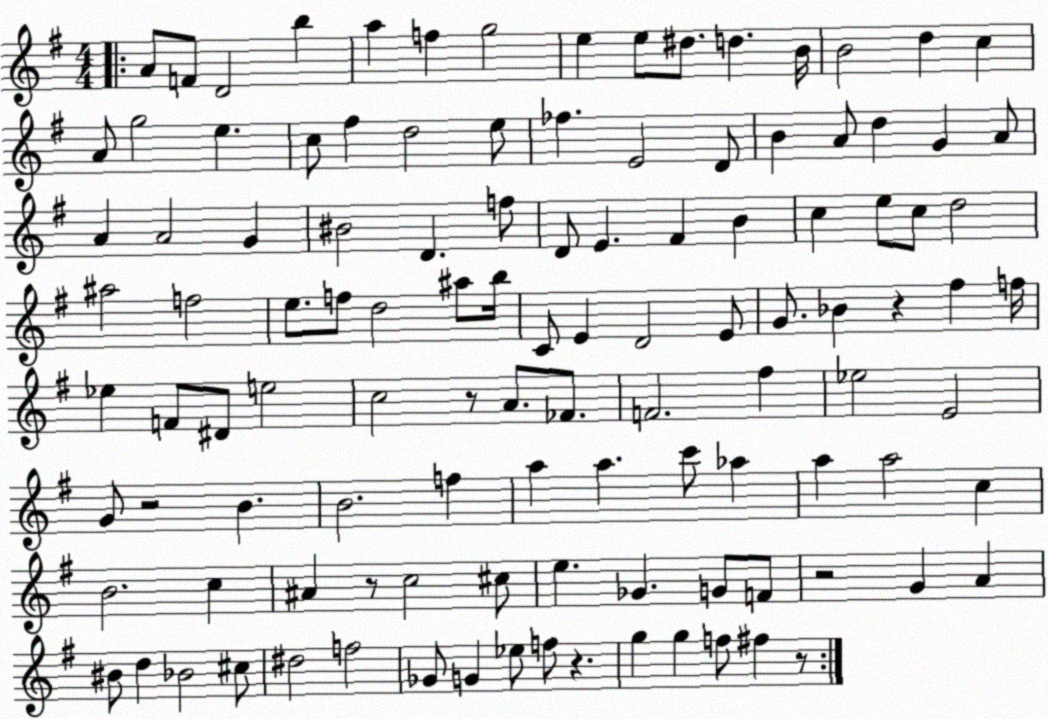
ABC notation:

X:1
T:
M:4/4
L:1/8
K:G
|: A =F D4 b2 | a2 =f2 g4 | e2 e ^d3/2 =d3 B/2 | B4 d2 c2 |
A g4 e3 | c f2 d4 e | _f3 E4 D | B2 A d2 G2 A |
A2 A4 G2 | ^B4 D3 =f | D E3 F2 B2 | c2 e c d4 |
^a4 =f4 | e3/2 =f d4 ^a b/2 | C E2 D4 E | G3/2 _B2 z2 f2 =f/2 |
_e2 =F ^D =e4 | c4 z A3/2 _F3/2 | =F6 ^f2 | _e4 =E4 |
G z4 B3 | B6 =f2 | a2 a3 c' _a2 | a2 a4 c2 |
B6 c2 | ^A2 z c4 ^c | e3 _G3 =G =F | z4 G2 A2 |
^B d2 _B4 ^c | ^d4 =f4 | _G =G2 _e =f z3 | g2 g2 =f ^f2 z :|